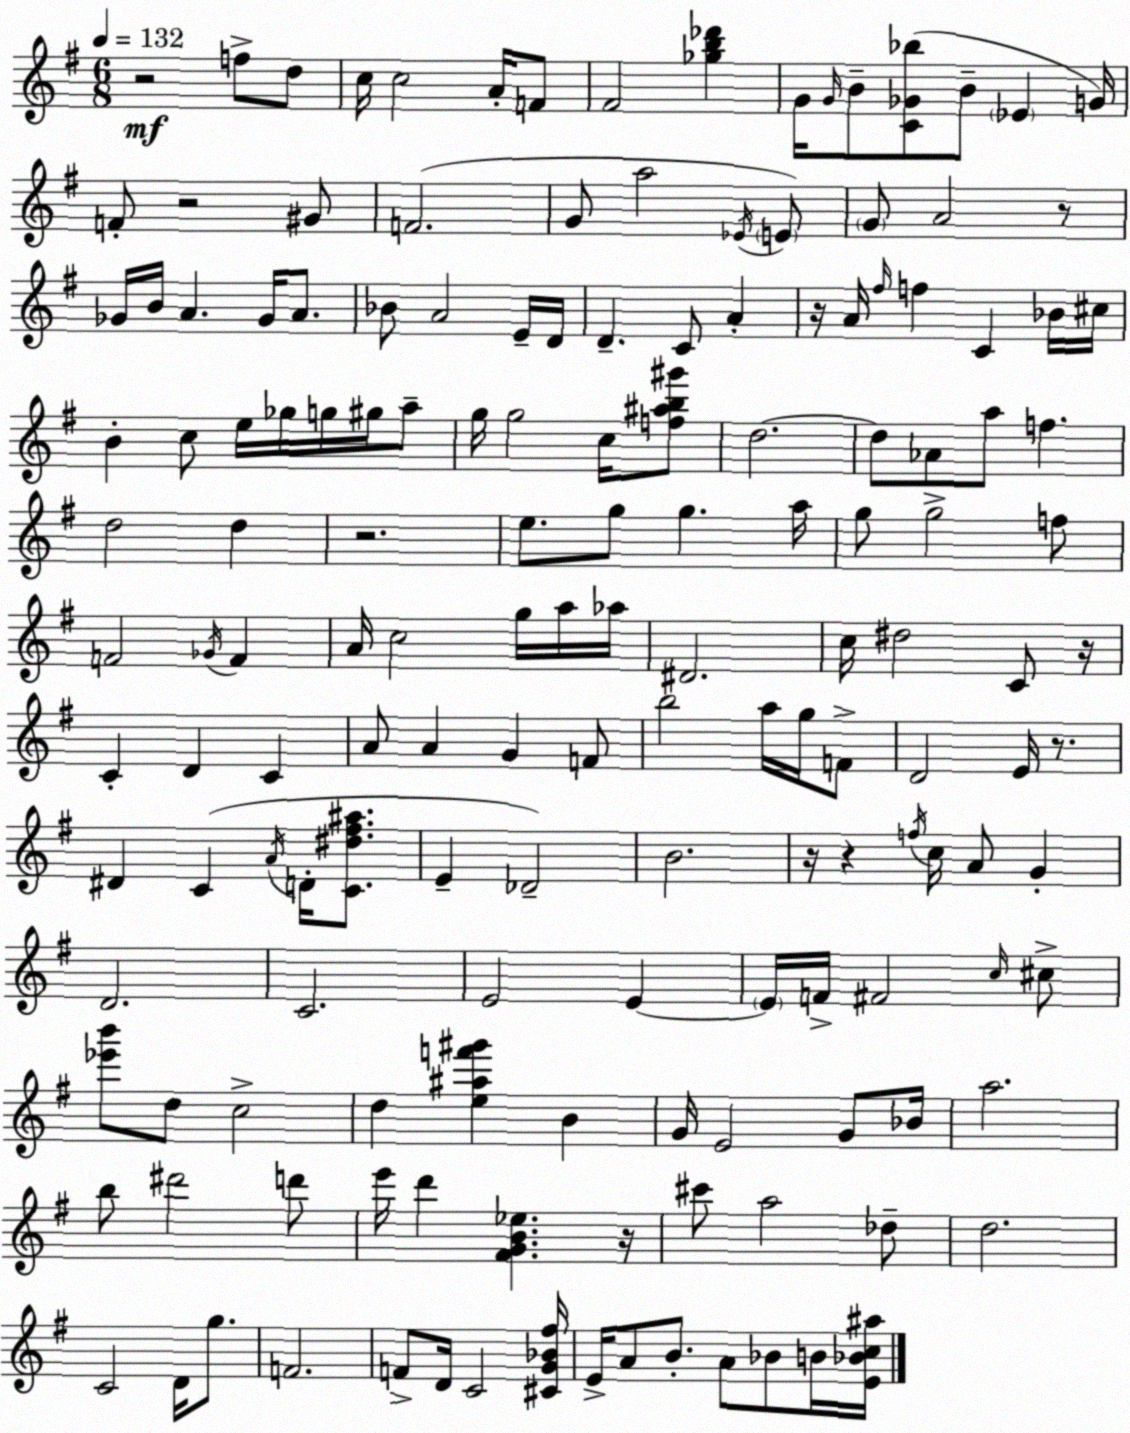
X:1
T:
M:6/8
L:1/8
Q:1/4=132
K:Em
!mf!z4 !accent!=f d | c/2 c4 .A/2 =F | F4 [_gb_d']2 | G/2 {G/2} !tenuto!B ([C_G_b] !tenuto!=B _E2 =G/2) |
.=F z4 ^G | (=F6 | G a4 {/_E/2} =E) | G A4 z |
_G/2 B/2 A3 _G/2 A3/2 | _B A4 !tenuto!E/2 D/2 | !tenuto!D3 C .A2 | z/2 A/2 {f/2} =f2 C2 _B/2 ^c/2 |
.B2 c e/2 _g/2 =g/2 ^g/2 !tenuto!a | g/2 g4 c/2 [=f^ab^g'] | d6- | d _A =a =f3 |
d4 d2 | z6 | e3/2 g g3 a/2 | g !accent!g4 =f |
=F4 {/_G/2} =F2 | A/2 c4 g/2 a/2 _a/2 | ^D6 | c/2 ^d4 C z/2 |
.C2 D2 C2 | A A2 G2 =F | b4 a/2 g/2 !accent!=F | D4 E/2 z3/2 |
^D2 (C2 {/A/2} .=D/2 [C^df^a]3/2 | !tenuto!E2 !tenuto!_D4) | B6 | z/2 z2 {/=f/2} c/2 A .G2 |
D6 | C6 | E4 E2- | E/2 !accent!=F/2 ^F4 {c/2} !accent!^c |
[_e'b'] d !accent!c4 | d2 [e^a=f'^g']2 B2 | G/2 E4 G _B/2 | a6 |
b ^d'4 =d' | e'/2 d'2 [FGB_e]3 z/2 | ^c' a4 !tenuto!_d | d6 |
C4 D/2 g3/2 | =F6 | !accent!=F D/2 C4 [^CG_B^f]/2 | !accent!E/2 A .B3/2 A _B =B/2 [E_Bc^a]/2 |]